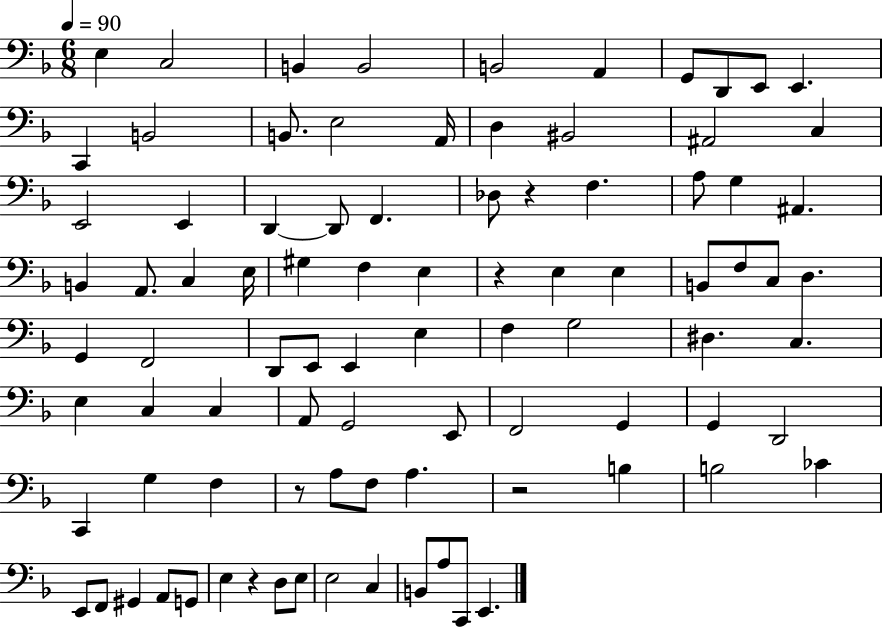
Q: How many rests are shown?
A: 5